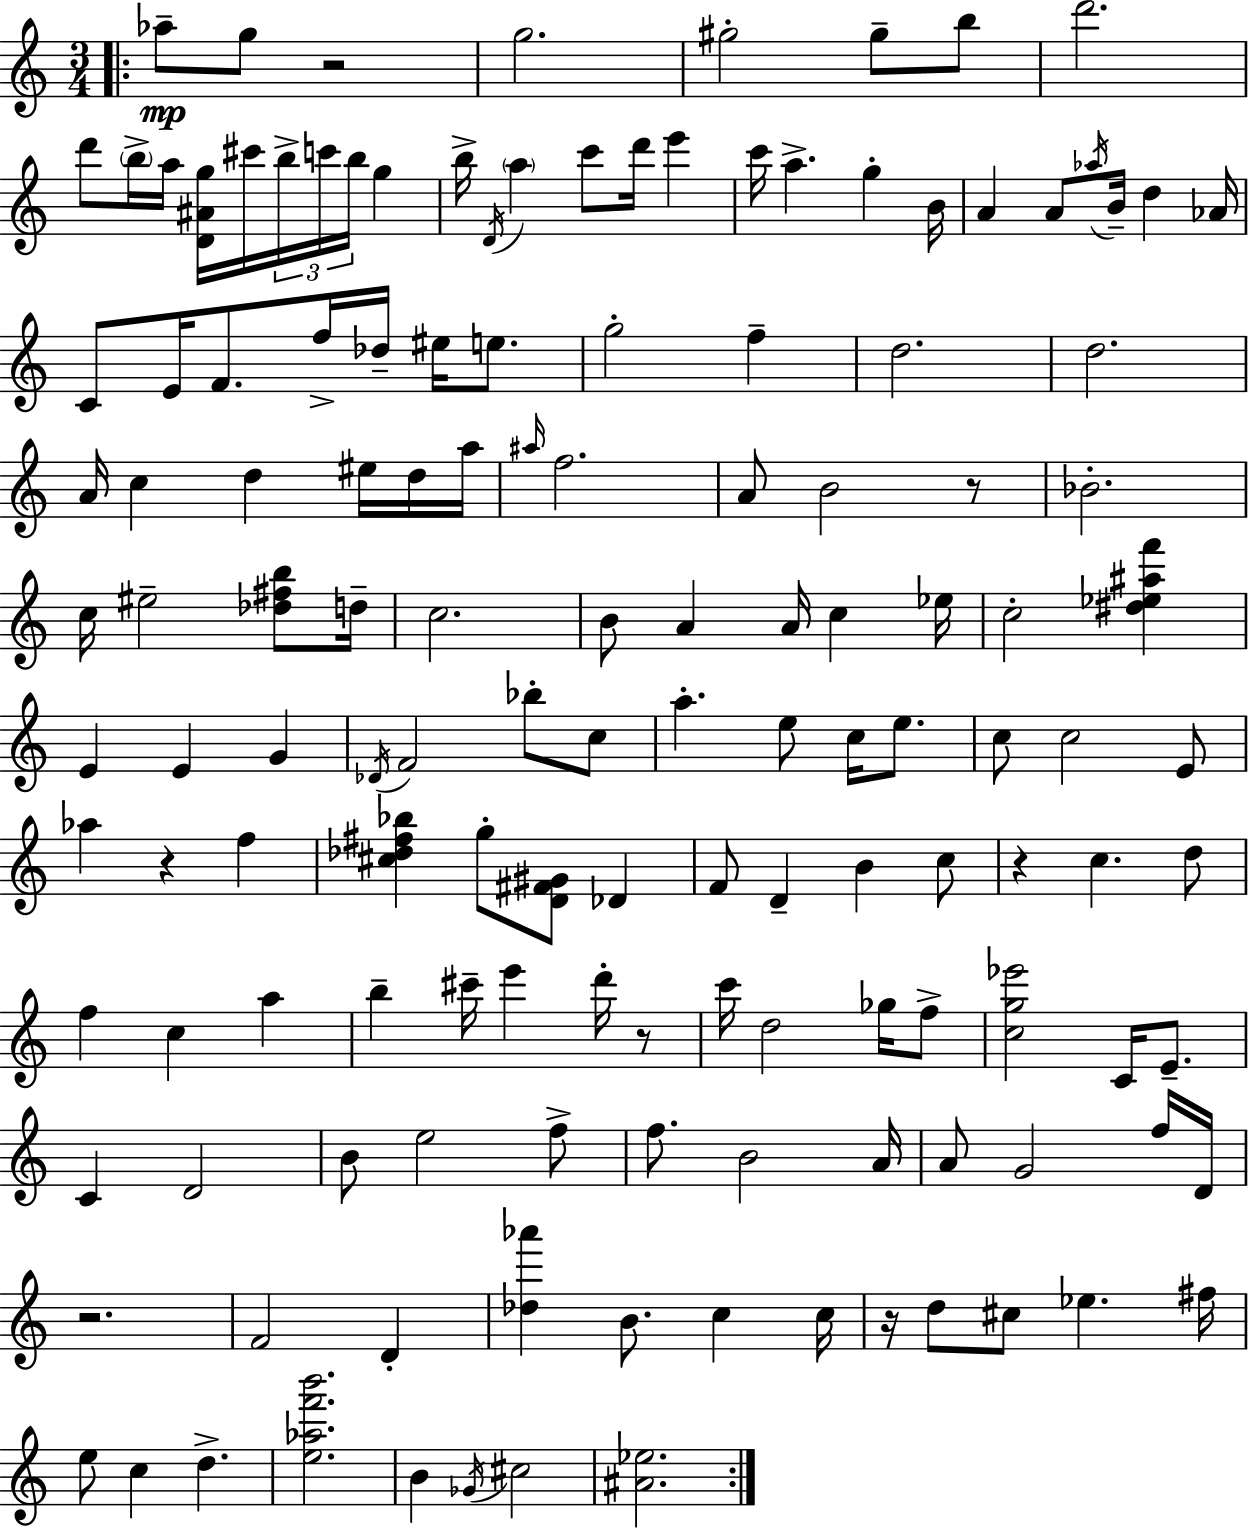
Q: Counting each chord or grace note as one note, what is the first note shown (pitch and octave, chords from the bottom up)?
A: Ab5